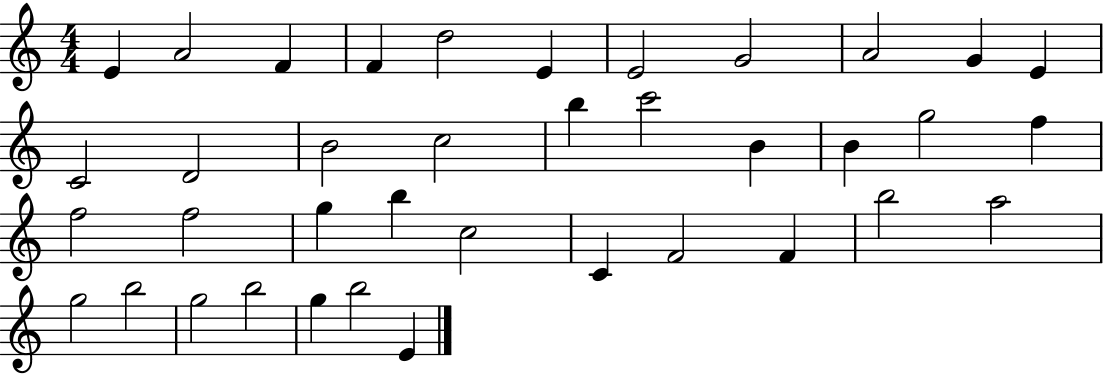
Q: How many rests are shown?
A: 0